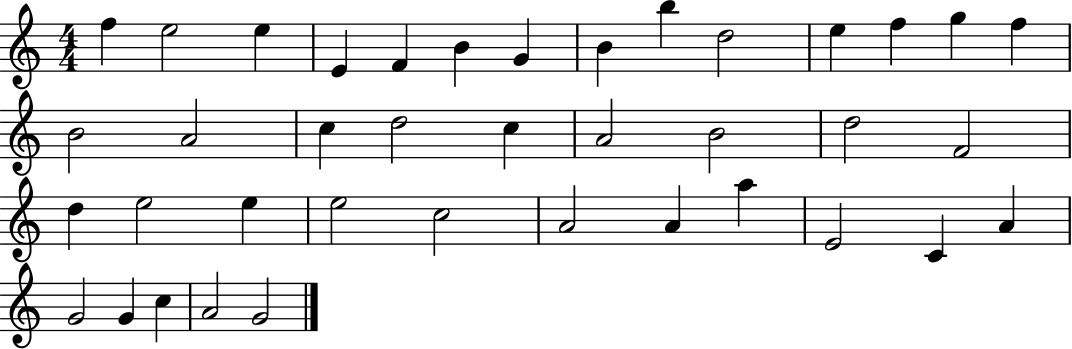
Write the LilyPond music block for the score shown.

{
  \clef treble
  \numericTimeSignature
  \time 4/4
  \key c \major
  f''4 e''2 e''4 | e'4 f'4 b'4 g'4 | b'4 b''4 d''2 | e''4 f''4 g''4 f''4 | \break b'2 a'2 | c''4 d''2 c''4 | a'2 b'2 | d''2 f'2 | \break d''4 e''2 e''4 | e''2 c''2 | a'2 a'4 a''4 | e'2 c'4 a'4 | \break g'2 g'4 c''4 | a'2 g'2 | \bar "|."
}